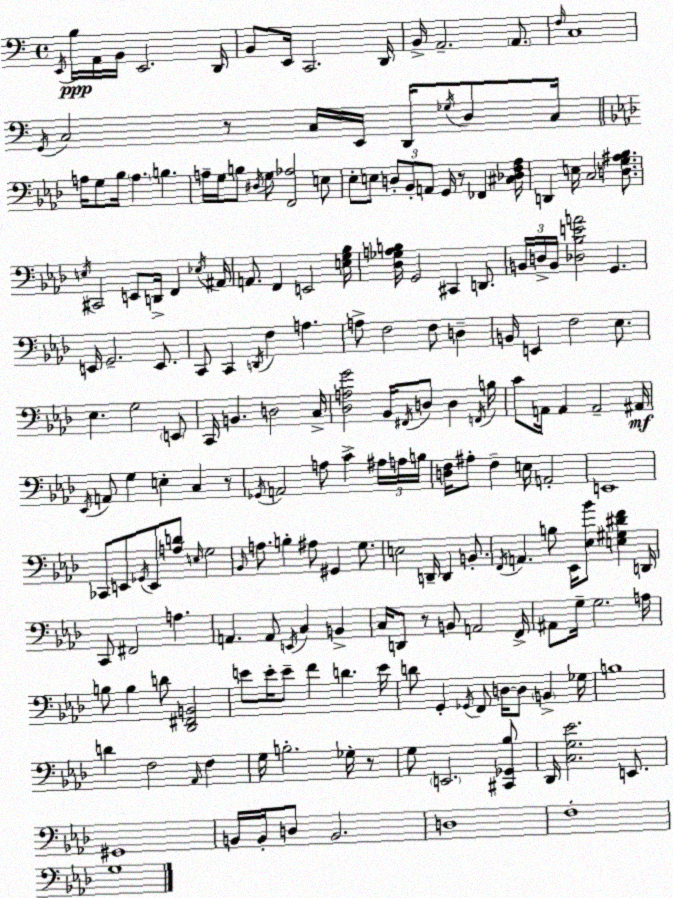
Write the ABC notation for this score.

X:1
T:
M:C
L:1/8
K:C clef=bass
{/E,,/2} !ppp!B,/2 A,,/2 B,,/2 E,,6 D,,/2 | B,, E,,/2 C,,6 D,,/2 | !accent!B,,/2 !tenuto!A,,6 A,,3/2 | {F,/2} C,8 |
{/G,,/2} C,4 z C,/2 E,,/2 D,,/2 {/_G,/2} D, C,/2 ||
K:Ab clef=bass
=A,/2 G, B,/2 =A,3 =B,3 | !tenuto!=A,/2 G,/2 =B, {/^D,/2} G, [F,,_A,]4 =E, | .E, =E, (3.=D, .B,, =A,, G,,/2 z _F,,2 [^C,_D,=F,_A,]/2 | =D,,2 =E,/2 C,4 [=D,G,^A,B,]3/2 |
{/=E,/2} ^C,,4 =E,, !accent!=D,,/2 F,,2 {/_E,/2} ^A,,/2 | =A,,3/2 F,,2 =E,,4 [=E,G,B,]/2 | [D,_G,=A,=B,]/2 =G,,4 ^C,,2 =D,,3/2 | (3=B,,/2 !accent!=D,/2 =B,,/2 [_D,_B,=E=A]4 G,,3 |
=E,,/2 !tenuto!G,,6 =E,,3/2 | C,, C,,2 {/=D,,/2} F,2 =A,3 | !accent!=A, F,4 F, !tenuto!=D,2 | =B,,/2 =E,,2 F,4 _E,3/2 |
E,3 G,4 =E,, | C,,/2 =B,,3 =D,4 !accent!C,/2 | [D,=A,G]4 B,,/2 {/^F,,/2} =D, =D,2 {/=F,,/2} =B,/2 | C =A,,/2 =A,,2 !tenuto!=A,,4 !mf!^A,,/2 |
{/E,,/2} =A,, G,2 .=E,2 C,2 z | {/_G,,/2} =A,,4 =A, !accent!C2 (3^A,/2 =A,/2 =B,/2 | [=D,F,]/2 .^A, !tenuto!F,2 =E,/2 .=A,,4 | =E,,8 |
_C,, =E,, {/_G,,/2} =E,, [=A,=D] {=E,/2} =G,4 | {B,,/2} =A,3/2 .=B,2 ^A, ^G,,2 =G,3/2 | =E,4 !tenuto!=D,,/2 =D,,2 .=B,,3/2 | {/F,,/2} =A,,3 =B, E,,/2 [E,_B] [=E,^G,^DF]2 =D,,/2 |
C,, ^F,,4 =A,3 | =A,,3 =A,, {/=E,,/2} C,2 !accent!=B,,2 | C,/2 =D,, z =B,, =A,,4 !accent!F,,/2 | ^A,, !tenuto!G,/2 G,6 =A,/2 |
=B, =B,2 =D [_D,,^F,,=B,,]4 | =E .=E/2 !tenuto!=E F2 =D3 =E/2 | =D .G,,2 {/_G,,/2} F,, =D,/2- =D, !accent!=B,,2 _G,/2 | =B,8 |
=D2 F,4 {A,,/2} F,2 | G,/2 .=B,6 ._G,/2 z | G, =E,,6 [^C,,_G,,B,] | D,,/2 [C,G,E]6 =E,,3/2 |
^G,,8 | =B,,/2 .=B,,/2 =D, =B,,6 | =D,8 | .F,8 |
G,8 |]